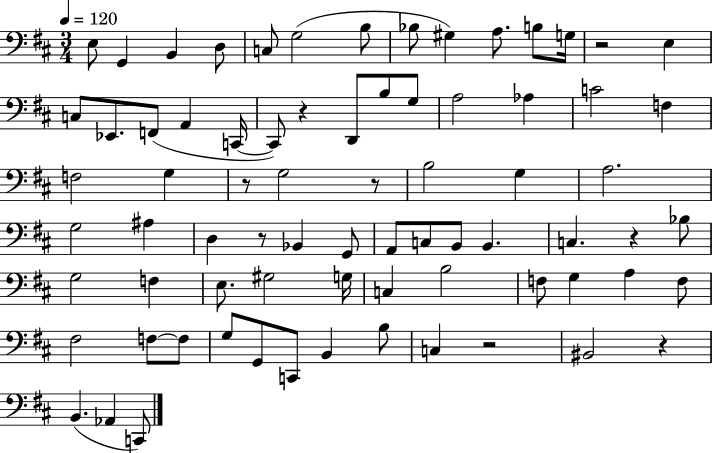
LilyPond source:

{
  \clef bass
  \numericTimeSignature
  \time 3/4
  \key d \major
  \tempo 4 = 120
  e8 g,4 b,4 d8 | c8 g2( b8 | bes8 gis4) a8. b8 g16 | r2 e4 | \break c8 ees,8. f,8( a,4 c,16~ | c,8) r4 d,8 b8 g8 | a2 aes4 | c'2 f4 | \break f2 g4 | r8 g2 r8 | b2 g4 | a2. | \break g2 ais4 | d4 r8 bes,4 g,8 | a,8 c8 b,8 b,4. | c4. r4 bes8 | \break g2 f4 | e8. gis2 g16 | c4 b2 | f8 g4 a4 f8 | \break fis2 f8~ f8 | g8 g,8 c,8 b,4 b8 | c4 r2 | bis,2 r4 | \break b,4.( aes,4 c,8) | \bar "|."
}